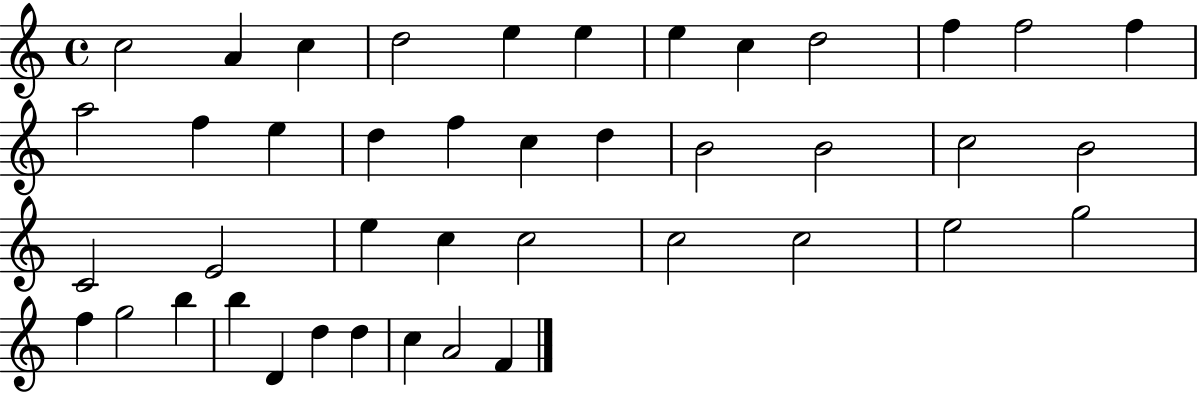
C5/h A4/q C5/q D5/h E5/q E5/q E5/q C5/q D5/h F5/q F5/h F5/q A5/h F5/q E5/q D5/q F5/q C5/q D5/q B4/h B4/h C5/h B4/h C4/h E4/h E5/q C5/q C5/h C5/h C5/h E5/h G5/h F5/q G5/h B5/q B5/q D4/q D5/q D5/q C5/q A4/h F4/q